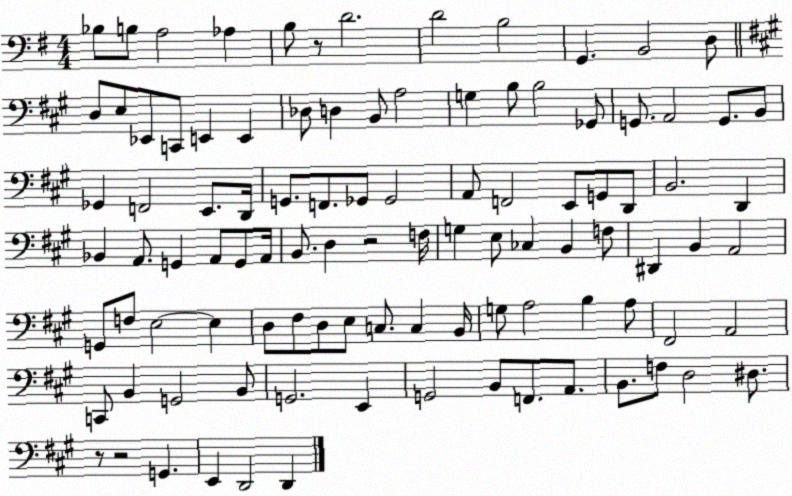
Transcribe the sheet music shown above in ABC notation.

X:1
T:
M:4/4
L:1/8
K:G clef=bass
_B, =B, A,4 _A,2 | B, z D6 | D4 B,4 | G,,3 B,,4 D, ||
K:A clef=bass
D, E, _E,, =C,, =E,,2 =E,,2 | _D, =D,2 B,, A,4 | =G,2 B, B,4 _G,, | =G,,3/2 A,,4 =G,,3/2 B,, |
_G,,2 =F,,4 E,,3/2 D,,/2 | =G,,3/2 =F,,3/2 _G,, _G,,4 | A,, =F,,4 E,, =G,, D,, | B,,6 D,,2 |
_B,,2 A,,3/2 =G,,2 A,, =G,, A,,/2 | B,,3/2 D,2 z4 =F,/2 | =G,2 E, _C,2 B,,2 =F, | ^D,,2 B,,2 A,,4 |
=G,, =F, E,4- E,2 | D, F, D, E, =C,3/2 =C,2 B,,/2 | =G, A,4 B,2 A, | F,,4 A,,4 |
=C,, B,,2 =G,,4 B,, | =G,,6 E,,2 | =G,,4 B,, =F,,3/2 A,,3/2 | B,,3/2 =F, D,4 ^D,3/2 |
z z4 =G,,3 | E,,2 D,,4 D,,2 |]